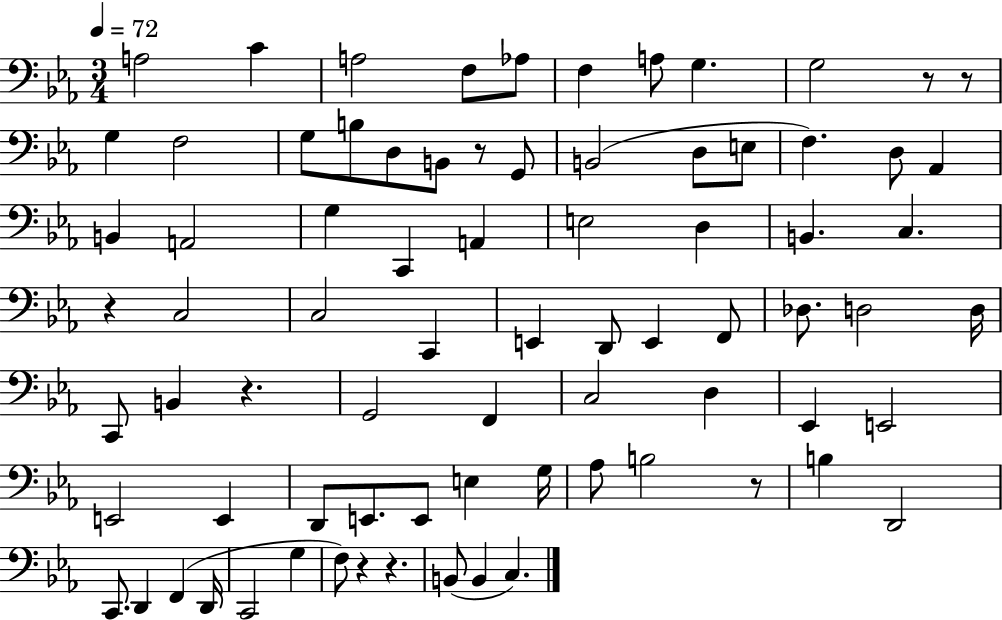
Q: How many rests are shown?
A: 8